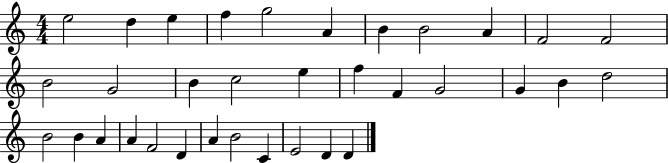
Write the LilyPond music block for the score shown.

{
  \clef treble
  \numericTimeSignature
  \time 4/4
  \key c \major
  e''2 d''4 e''4 | f''4 g''2 a'4 | b'4 b'2 a'4 | f'2 f'2 | \break b'2 g'2 | b'4 c''2 e''4 | f''4 f'4 g'2 | g'4 b'4 d''2 | \break b'2 b'4 a'4 | a'4 f'2 d'4 | a'4 b'2 c'4 | e'2 d'4 d'4 | \break \bar "|."
}